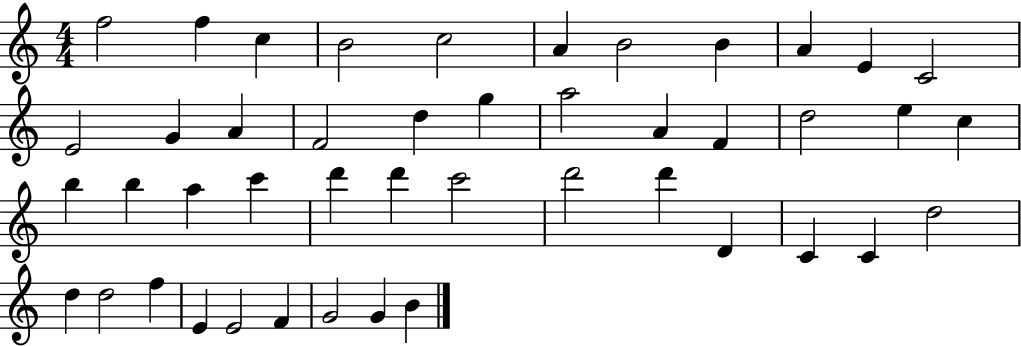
F5/h F5/q C5/q B4/h C5/h A4/q B4/h B4/q A4/q E4/q C4/h E4/h G4/q A4/q F4/h D5/q G5/q A5/h A4/q F4/q D5/h E5/q C5/q B5/q B5/q A5/q C6/q D6/q D6/q C6/h D6/h D6/q D4/q C4/q C4/q D5/h D5/q D5/h F5/q E4/q E4/h F4/q G4/h G4/q B4/q